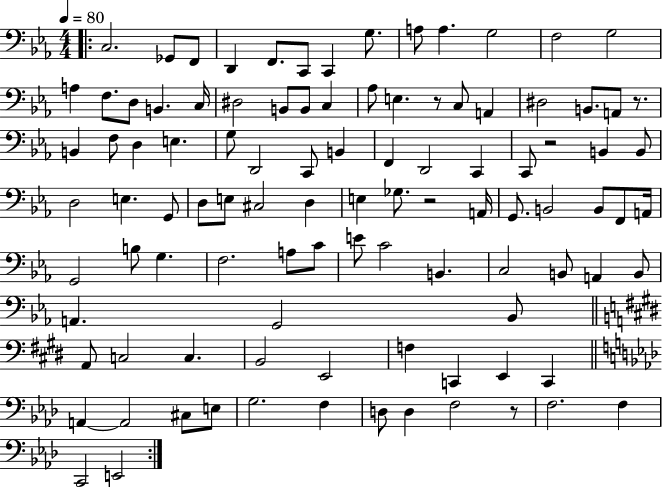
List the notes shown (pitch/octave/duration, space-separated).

C3/h. Gb2/e F2/e D2/q F2/e. C2/e C2/q G3/e. A3/e A3/q. G3/h F3/h G3/h A3/q F3/e. D3/e B2/q. C3/s D#3/h B2/e B2/e C3/q Ab3/e E3/q. R/e C3/e A2/q D#3/h B2/e. A2/e R/e. B2/q F3/e D3/q E3/q. G3/e D2/h C2/e B2/q F2/q D2/h C2/q C2/e R/h B2/q B2/e D3/h E3/q. G2/e D3/e E3/e C#3/h D3/q E3/q Gb3/e. R/h A2/s G2/e. B2/h B2/e F2/e A2/s G2/h B3/e G3/q. F3/h. A3/e C4/e E4/e C4/h B2/q. C3/h B2/e A2/q B2/e A2/q. G2/h Bb2/e A2/e C3/h C3/q. B2/h E2/h F3/q C2/q E2/q C2/q A2/q A2/h C#3/e E3/e G3/h. F3/q D3/e D3/q F3/h R/e F3/h. F3/q C2/h E2/h